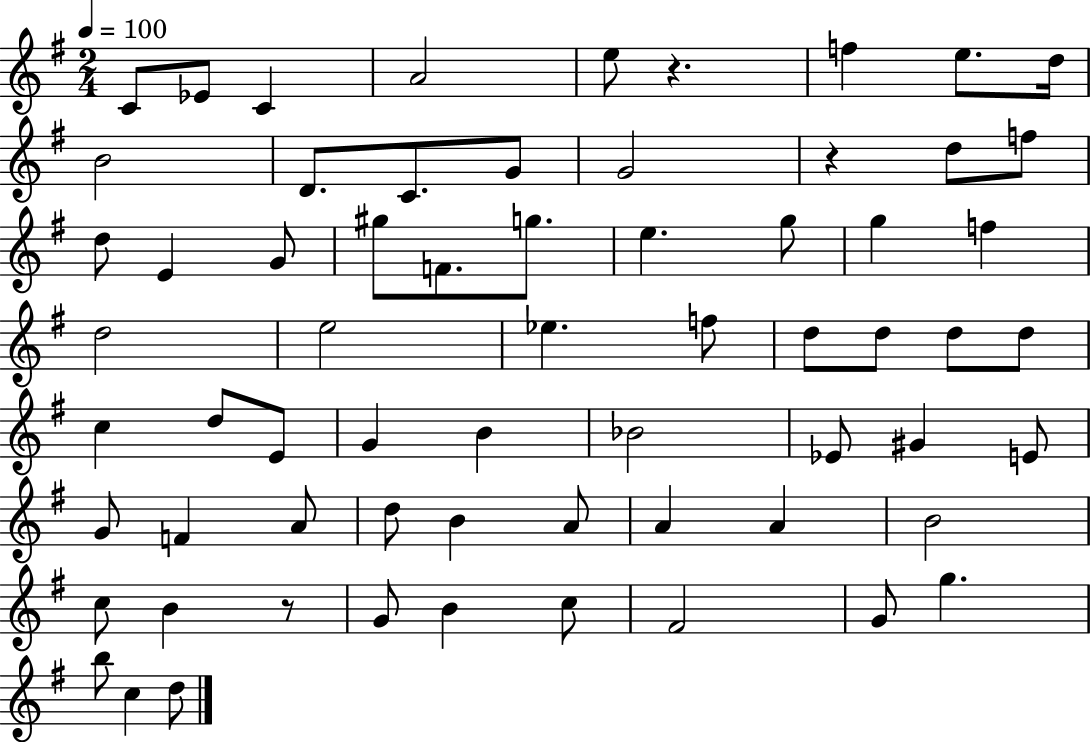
X:1
T:
M:2/4
L:1/8
Q:1/4=100
K:G
C _E C2 | A4 | e z3 | =f2 e3/2 d/2 |
B4 | D3/2 C3/2 G | G4 | z2 d =f |
d E2 G | ^g =F3/2 =g3/2 | e3 g | g2 =f2 |
d4 | e4 | _e3 =f | d d d d |
c2 d E | G2 B2 | _B4 | _E ^G2 =E |
G =F2 A | d B2 A | A2 A2 | B4 |
c B2 z | G B2 c | F4 | G g3 |
b c2 d |]